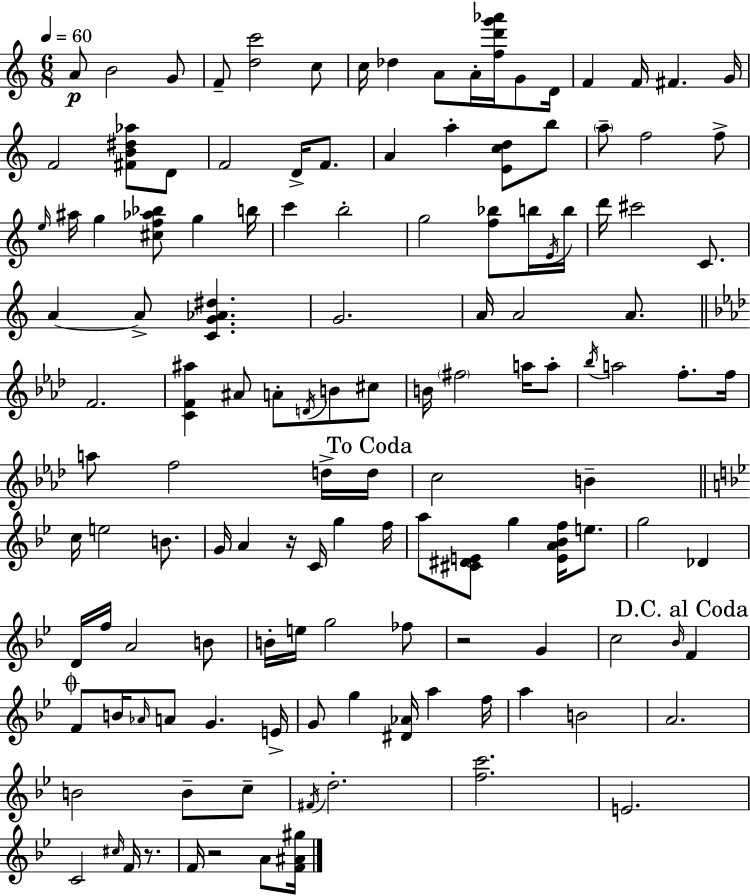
{
  \clef treble
  \numericTimeSignature
  \time 6/8
  \key a \minor
  \tempo 4 = 60
  a'8\p b'2 g'8 | f'8-- <d'' c'''>2 c''8 | c''16 des''4 a'8 a'16-. <f'' d''' g''' aes'''>16 g'8 d'16 | f'4 f'16 fis'4. g'16 | \break f'2 <fis' b' dis'' aes''>8 d'8 | f'2 d'16-> f'8. | a'4 a''4-. <e' c'' d''>8 b''8 | \parenthesize a''8-- f''2 f''8-> | \break \grace { e''16 } ais''16 g''4 <cis'' f'' aes'' bes''>8 g''4 b''16 | c'''4 b''2-. | g''2 <f'' bes''>8 b''16 \acciaccatura { e'16 } b''16 | d'''16 cis'''2 c'8. | \break a'4~ a'8-> <c' g' aes' dis''>4. | g'2. | a'16 a'2 a'8. | \bar "||" \break \key aes \major f'2. | <c' f' ais''>4 ais'8 a'8-. \acciaccatura { d'16 } b'8 cis''8 | b'16 \parenthesize fis''2 a''16 a''8-. | \acciaccatura { bes''16 } a''2 f''8.-. f''16 | \break a''8 f''2 d''16-> d''16 | \once \override Score.RehearsalMark.break-visibility = #begin-of-line-invisible \once \override Score.RehearsalMark.self-alignment-X = #RIGHT \mark "To Coda" c''2 b'4-- | \bar "||" \break \key g \minor c''16 e''2 b'8. | g'16 a'4 r16 c'16 g''4 f''16 | a''8 <cis' dis' e'>8 g''4 <e' a' bes' f''>16 e''8. | g''2 des'4 | \break d'16 f''16 a'2 b'8 | b'16-. e''16 g''2 fes''8 | r2 g'4 | c''2 \grace { bes'16 } f'4 | \break \once \override Score.RehearsalMark.break-visibility = #begin-of-line-invisible \once \override Score.RehearsalMark.self-alignment-X = #RIGHT \mark "D.C. al Coda" <>^\markup { \musicglyph "scripts.coda" } f'8 b'16 \grace { aes'16 } a'8 g'4. e'16-> | g'8 g''4 <dis' aes'>16 a''4 f''16 | a''4 b'2 | a'2. | \break b'2 b'8-- c''8-- | \acciaccatura { fis'16 } d''2.-. | <f'' c'''>2. | e'2. | \break c'2 \grace { cis''16 } f'16 r8. | f'16 r2 a'8 <f' ais' gis''>16 | \bar "|."
}